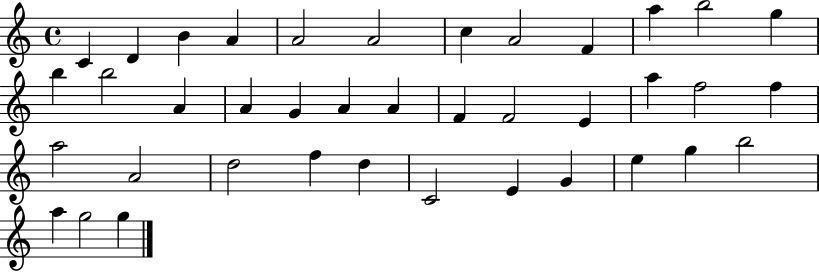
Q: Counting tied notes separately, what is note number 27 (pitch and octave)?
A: A4